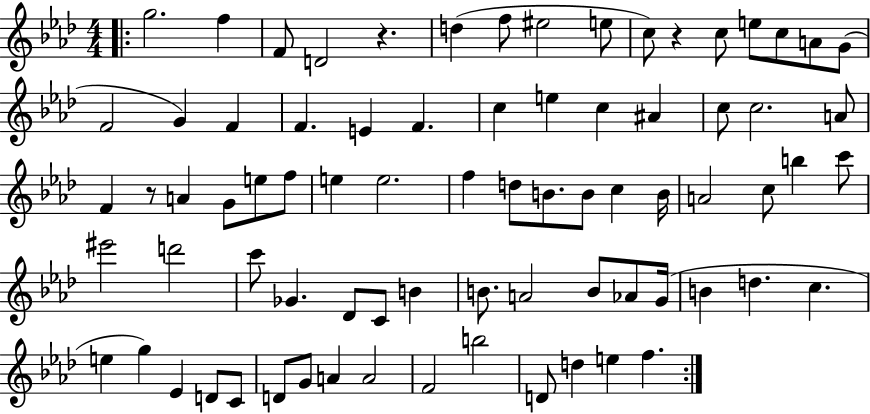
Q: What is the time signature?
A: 4/4